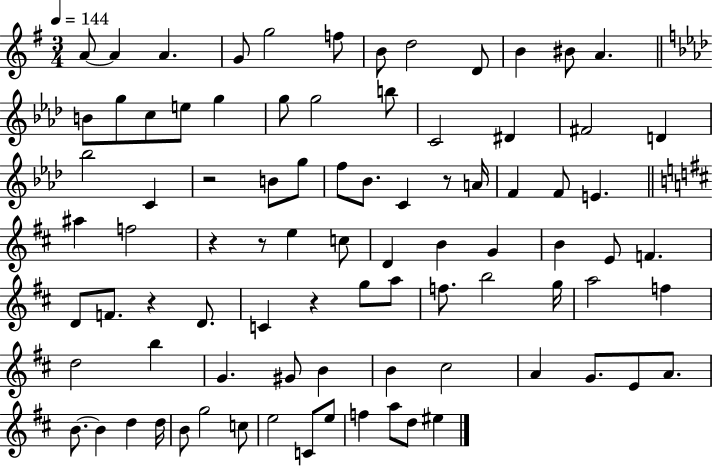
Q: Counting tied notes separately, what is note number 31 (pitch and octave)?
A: C4